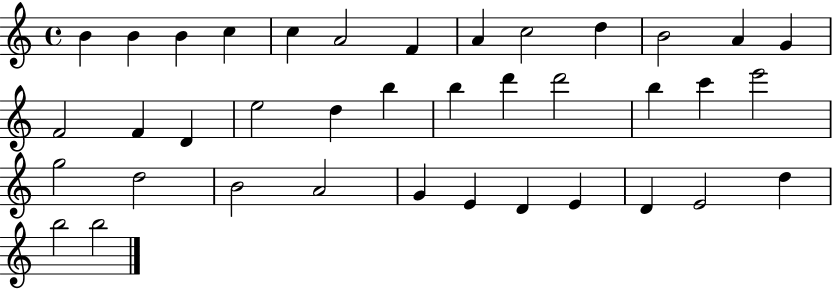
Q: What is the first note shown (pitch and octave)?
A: B4